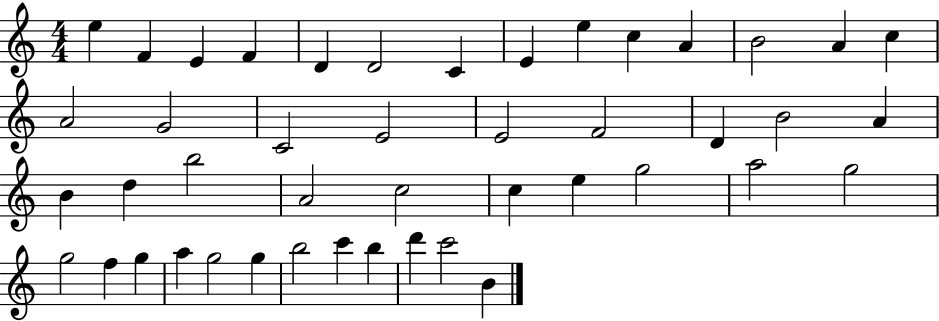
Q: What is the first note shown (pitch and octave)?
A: E5